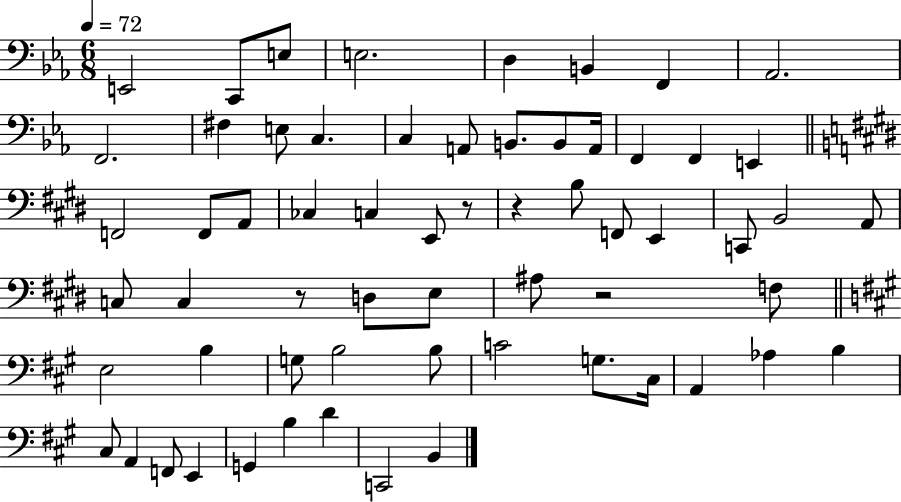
E2/h C2/e E3/e E3/h. D3/q B2/q F2/q Ab2/h. F2/h. F#3/q E3/e C3/q. C3/q A2/e B2/e. B2/e A2/s F2/q F2/q E2/q F2/h F2/e A2/e Cb3/q C3/q E2/e R/e R/q B3/e F2/e E2/q C2/e B2/h A2/e C3/e C3/q R/e D3/e E3/e A#3/e R/h F3/e E3/h B3/q G3/e B3/h B3/e C4/h G3/e. C#3/s A2/q Ab3/q B3/q C#3/e A2/q F2/e E2/q G2/q B3/q D4/q C2/h B2/q